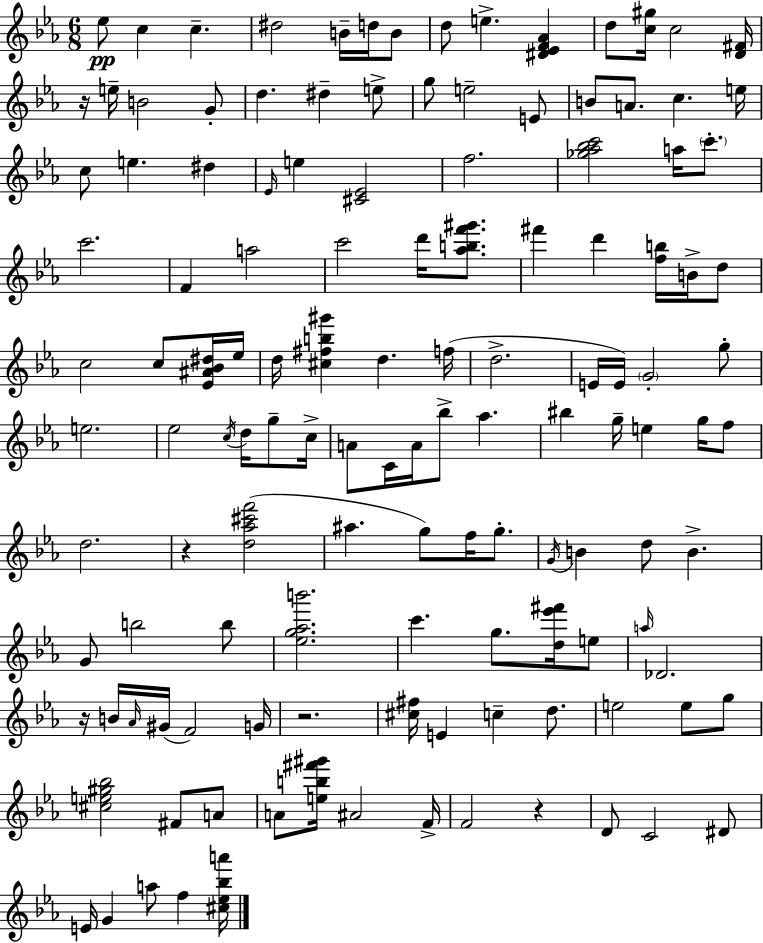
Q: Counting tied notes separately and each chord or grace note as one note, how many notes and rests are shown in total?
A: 130